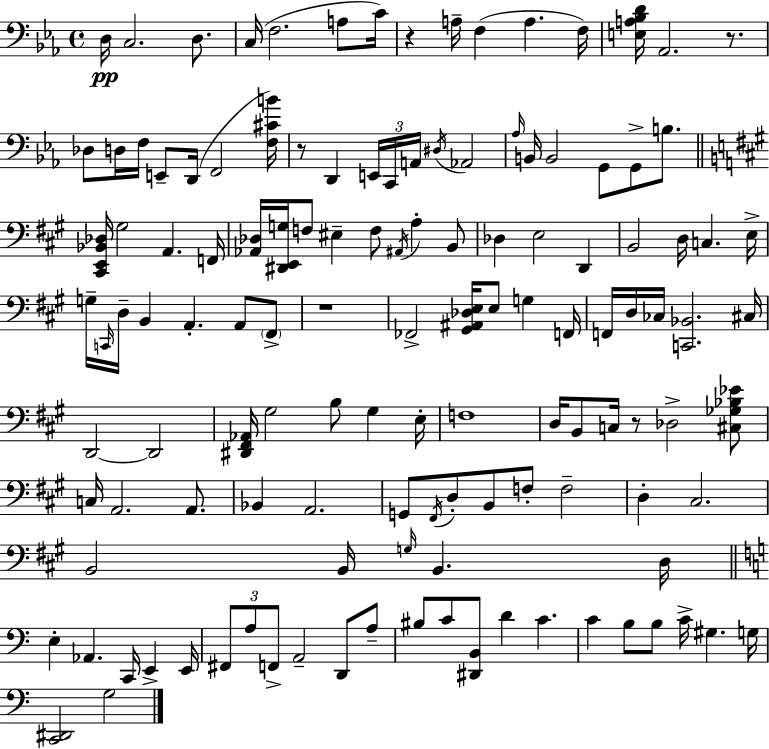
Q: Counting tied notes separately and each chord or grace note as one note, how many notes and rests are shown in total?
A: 128